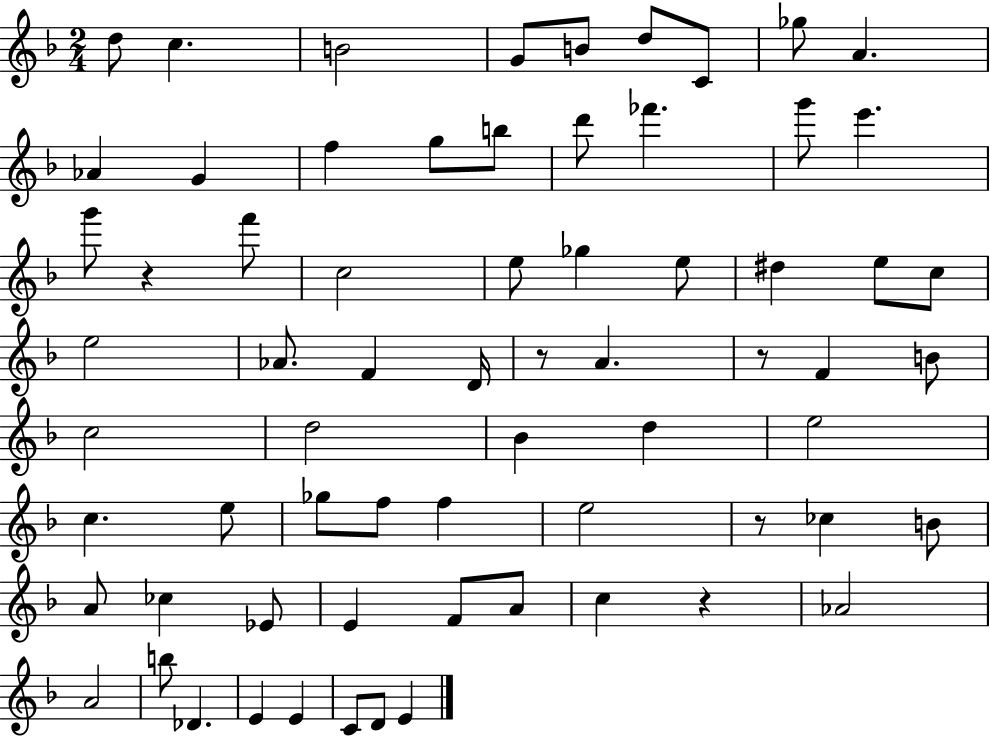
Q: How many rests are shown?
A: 5